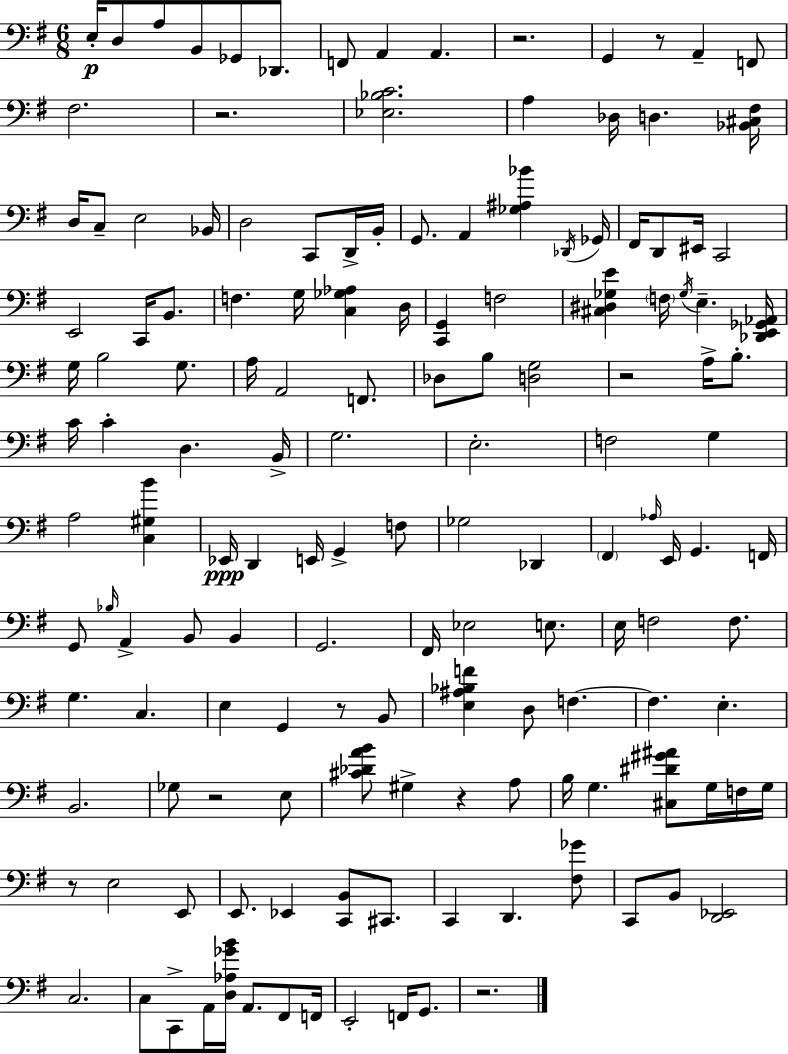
{
  \clef bass
  \numericTimeSignature
  \time 6/8
  \key e \minor
  e16-.\p d8 a8 b,8 ges,8 des,8. | f,8 a,4 a,4. | r2. | g,4 r8 a,4-- f,8 | \break fis2. | r2. | <ees bes c'>2. | a4 des16 d4. <bes, cis fis>16 | \break d16 c8-- e2 bes,16 | d2 c,8 d,16-> b,16-. | g,8. a,4 <ges ais bes'>4 \acciaccatura { des,16 } ges,16 | fis,16 d,8 eis,16 c,2 | \break e,2 c,16 b,8. | f4. g16 <c ges aes>4 d16 | <c, g,>4 f2 | <cis dis ges e'>4 \parenthesize f16 \acciaccatura { ges16 } e4.-- <des, e, ges, aes,>16 | \break g16 b2 g8. | a16 a,2 f,8. | des8 b8 <d g>2 | r2 a16-> b8.-. | \break c'16 c'4-. d4. b,16-> | g2. | e2.-. | f2 g4 | \break a2 <c gis b'>4 | ees,16\ppp d,4 e,16 g,4-> f8 | ges2 des,4 | \parenthesize fis,4 \grace { aes16 } e,16 g,4. f,16 | \break g,8 \grace { bes16 } a,4-> b,8 b,4 | g,2. | fis,16 ees2 e8. | e16 f2 f8. | \break g4. c4. | e4 g,4 r8 b,8 | <e ais bes f'>4 d8 f4.~ | f4. e4.-. | \break b,2. | ges8 r2 e8 | <cis' des' a' b'>8 gis4-> r4 a8 | b16 g4. <cis dis' gis' ais'>8 g16 f16 g16 | \break r8 e2 e,8 | e,8. ees,4 <c, b,>8 cis,8. | c,4 d,4. <fis ges'>8 | c,8 b,8 <d, ees,>2 | \break c2. | c8 c,8-> a,16 <d aes ges' b'>16 a,8. fis,8 f,16 | e,2-. f,16 g,8. | r2. | \break \bar "|."
}